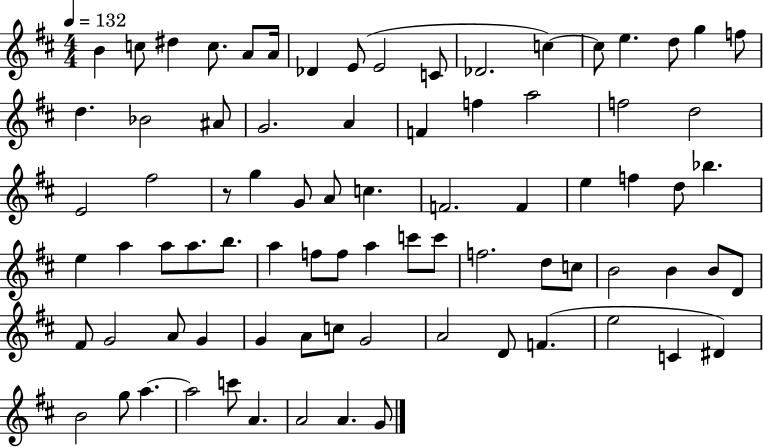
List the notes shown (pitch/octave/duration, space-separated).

B4/q C5/e D#5/q C5/e. A4/e A4/s Db4/q E4/e E4/h C4/e Db4/h. C5/q C5/e E5/q. D5/e G5/q F5/e D5/q. Bb4/h A#4/e G4/h. A4/q F4/q F5/q A5/h F5/h D5/h E4/h F#5/h R/e G5/q G4/e A4/e C5/q. F4/h. F4/q E5/q F5/q D5/e Bb5/q. E5/q A5/q A5/e A5/e. B5/e. A5/q F5/e F5/e A5/q C6/e C6/e F5/h. D5/e C5/e B4/h B4/q B4/e D4/e F#4/e G4/h A4/e G4/q G4/q A4/e C5/e G4/h A4/h D4/e F4/q. E5/h C4/q D#4/q B4/h G5/e A5/q. A5/h C6/e A4/q. A4/h A4/q. G4/e